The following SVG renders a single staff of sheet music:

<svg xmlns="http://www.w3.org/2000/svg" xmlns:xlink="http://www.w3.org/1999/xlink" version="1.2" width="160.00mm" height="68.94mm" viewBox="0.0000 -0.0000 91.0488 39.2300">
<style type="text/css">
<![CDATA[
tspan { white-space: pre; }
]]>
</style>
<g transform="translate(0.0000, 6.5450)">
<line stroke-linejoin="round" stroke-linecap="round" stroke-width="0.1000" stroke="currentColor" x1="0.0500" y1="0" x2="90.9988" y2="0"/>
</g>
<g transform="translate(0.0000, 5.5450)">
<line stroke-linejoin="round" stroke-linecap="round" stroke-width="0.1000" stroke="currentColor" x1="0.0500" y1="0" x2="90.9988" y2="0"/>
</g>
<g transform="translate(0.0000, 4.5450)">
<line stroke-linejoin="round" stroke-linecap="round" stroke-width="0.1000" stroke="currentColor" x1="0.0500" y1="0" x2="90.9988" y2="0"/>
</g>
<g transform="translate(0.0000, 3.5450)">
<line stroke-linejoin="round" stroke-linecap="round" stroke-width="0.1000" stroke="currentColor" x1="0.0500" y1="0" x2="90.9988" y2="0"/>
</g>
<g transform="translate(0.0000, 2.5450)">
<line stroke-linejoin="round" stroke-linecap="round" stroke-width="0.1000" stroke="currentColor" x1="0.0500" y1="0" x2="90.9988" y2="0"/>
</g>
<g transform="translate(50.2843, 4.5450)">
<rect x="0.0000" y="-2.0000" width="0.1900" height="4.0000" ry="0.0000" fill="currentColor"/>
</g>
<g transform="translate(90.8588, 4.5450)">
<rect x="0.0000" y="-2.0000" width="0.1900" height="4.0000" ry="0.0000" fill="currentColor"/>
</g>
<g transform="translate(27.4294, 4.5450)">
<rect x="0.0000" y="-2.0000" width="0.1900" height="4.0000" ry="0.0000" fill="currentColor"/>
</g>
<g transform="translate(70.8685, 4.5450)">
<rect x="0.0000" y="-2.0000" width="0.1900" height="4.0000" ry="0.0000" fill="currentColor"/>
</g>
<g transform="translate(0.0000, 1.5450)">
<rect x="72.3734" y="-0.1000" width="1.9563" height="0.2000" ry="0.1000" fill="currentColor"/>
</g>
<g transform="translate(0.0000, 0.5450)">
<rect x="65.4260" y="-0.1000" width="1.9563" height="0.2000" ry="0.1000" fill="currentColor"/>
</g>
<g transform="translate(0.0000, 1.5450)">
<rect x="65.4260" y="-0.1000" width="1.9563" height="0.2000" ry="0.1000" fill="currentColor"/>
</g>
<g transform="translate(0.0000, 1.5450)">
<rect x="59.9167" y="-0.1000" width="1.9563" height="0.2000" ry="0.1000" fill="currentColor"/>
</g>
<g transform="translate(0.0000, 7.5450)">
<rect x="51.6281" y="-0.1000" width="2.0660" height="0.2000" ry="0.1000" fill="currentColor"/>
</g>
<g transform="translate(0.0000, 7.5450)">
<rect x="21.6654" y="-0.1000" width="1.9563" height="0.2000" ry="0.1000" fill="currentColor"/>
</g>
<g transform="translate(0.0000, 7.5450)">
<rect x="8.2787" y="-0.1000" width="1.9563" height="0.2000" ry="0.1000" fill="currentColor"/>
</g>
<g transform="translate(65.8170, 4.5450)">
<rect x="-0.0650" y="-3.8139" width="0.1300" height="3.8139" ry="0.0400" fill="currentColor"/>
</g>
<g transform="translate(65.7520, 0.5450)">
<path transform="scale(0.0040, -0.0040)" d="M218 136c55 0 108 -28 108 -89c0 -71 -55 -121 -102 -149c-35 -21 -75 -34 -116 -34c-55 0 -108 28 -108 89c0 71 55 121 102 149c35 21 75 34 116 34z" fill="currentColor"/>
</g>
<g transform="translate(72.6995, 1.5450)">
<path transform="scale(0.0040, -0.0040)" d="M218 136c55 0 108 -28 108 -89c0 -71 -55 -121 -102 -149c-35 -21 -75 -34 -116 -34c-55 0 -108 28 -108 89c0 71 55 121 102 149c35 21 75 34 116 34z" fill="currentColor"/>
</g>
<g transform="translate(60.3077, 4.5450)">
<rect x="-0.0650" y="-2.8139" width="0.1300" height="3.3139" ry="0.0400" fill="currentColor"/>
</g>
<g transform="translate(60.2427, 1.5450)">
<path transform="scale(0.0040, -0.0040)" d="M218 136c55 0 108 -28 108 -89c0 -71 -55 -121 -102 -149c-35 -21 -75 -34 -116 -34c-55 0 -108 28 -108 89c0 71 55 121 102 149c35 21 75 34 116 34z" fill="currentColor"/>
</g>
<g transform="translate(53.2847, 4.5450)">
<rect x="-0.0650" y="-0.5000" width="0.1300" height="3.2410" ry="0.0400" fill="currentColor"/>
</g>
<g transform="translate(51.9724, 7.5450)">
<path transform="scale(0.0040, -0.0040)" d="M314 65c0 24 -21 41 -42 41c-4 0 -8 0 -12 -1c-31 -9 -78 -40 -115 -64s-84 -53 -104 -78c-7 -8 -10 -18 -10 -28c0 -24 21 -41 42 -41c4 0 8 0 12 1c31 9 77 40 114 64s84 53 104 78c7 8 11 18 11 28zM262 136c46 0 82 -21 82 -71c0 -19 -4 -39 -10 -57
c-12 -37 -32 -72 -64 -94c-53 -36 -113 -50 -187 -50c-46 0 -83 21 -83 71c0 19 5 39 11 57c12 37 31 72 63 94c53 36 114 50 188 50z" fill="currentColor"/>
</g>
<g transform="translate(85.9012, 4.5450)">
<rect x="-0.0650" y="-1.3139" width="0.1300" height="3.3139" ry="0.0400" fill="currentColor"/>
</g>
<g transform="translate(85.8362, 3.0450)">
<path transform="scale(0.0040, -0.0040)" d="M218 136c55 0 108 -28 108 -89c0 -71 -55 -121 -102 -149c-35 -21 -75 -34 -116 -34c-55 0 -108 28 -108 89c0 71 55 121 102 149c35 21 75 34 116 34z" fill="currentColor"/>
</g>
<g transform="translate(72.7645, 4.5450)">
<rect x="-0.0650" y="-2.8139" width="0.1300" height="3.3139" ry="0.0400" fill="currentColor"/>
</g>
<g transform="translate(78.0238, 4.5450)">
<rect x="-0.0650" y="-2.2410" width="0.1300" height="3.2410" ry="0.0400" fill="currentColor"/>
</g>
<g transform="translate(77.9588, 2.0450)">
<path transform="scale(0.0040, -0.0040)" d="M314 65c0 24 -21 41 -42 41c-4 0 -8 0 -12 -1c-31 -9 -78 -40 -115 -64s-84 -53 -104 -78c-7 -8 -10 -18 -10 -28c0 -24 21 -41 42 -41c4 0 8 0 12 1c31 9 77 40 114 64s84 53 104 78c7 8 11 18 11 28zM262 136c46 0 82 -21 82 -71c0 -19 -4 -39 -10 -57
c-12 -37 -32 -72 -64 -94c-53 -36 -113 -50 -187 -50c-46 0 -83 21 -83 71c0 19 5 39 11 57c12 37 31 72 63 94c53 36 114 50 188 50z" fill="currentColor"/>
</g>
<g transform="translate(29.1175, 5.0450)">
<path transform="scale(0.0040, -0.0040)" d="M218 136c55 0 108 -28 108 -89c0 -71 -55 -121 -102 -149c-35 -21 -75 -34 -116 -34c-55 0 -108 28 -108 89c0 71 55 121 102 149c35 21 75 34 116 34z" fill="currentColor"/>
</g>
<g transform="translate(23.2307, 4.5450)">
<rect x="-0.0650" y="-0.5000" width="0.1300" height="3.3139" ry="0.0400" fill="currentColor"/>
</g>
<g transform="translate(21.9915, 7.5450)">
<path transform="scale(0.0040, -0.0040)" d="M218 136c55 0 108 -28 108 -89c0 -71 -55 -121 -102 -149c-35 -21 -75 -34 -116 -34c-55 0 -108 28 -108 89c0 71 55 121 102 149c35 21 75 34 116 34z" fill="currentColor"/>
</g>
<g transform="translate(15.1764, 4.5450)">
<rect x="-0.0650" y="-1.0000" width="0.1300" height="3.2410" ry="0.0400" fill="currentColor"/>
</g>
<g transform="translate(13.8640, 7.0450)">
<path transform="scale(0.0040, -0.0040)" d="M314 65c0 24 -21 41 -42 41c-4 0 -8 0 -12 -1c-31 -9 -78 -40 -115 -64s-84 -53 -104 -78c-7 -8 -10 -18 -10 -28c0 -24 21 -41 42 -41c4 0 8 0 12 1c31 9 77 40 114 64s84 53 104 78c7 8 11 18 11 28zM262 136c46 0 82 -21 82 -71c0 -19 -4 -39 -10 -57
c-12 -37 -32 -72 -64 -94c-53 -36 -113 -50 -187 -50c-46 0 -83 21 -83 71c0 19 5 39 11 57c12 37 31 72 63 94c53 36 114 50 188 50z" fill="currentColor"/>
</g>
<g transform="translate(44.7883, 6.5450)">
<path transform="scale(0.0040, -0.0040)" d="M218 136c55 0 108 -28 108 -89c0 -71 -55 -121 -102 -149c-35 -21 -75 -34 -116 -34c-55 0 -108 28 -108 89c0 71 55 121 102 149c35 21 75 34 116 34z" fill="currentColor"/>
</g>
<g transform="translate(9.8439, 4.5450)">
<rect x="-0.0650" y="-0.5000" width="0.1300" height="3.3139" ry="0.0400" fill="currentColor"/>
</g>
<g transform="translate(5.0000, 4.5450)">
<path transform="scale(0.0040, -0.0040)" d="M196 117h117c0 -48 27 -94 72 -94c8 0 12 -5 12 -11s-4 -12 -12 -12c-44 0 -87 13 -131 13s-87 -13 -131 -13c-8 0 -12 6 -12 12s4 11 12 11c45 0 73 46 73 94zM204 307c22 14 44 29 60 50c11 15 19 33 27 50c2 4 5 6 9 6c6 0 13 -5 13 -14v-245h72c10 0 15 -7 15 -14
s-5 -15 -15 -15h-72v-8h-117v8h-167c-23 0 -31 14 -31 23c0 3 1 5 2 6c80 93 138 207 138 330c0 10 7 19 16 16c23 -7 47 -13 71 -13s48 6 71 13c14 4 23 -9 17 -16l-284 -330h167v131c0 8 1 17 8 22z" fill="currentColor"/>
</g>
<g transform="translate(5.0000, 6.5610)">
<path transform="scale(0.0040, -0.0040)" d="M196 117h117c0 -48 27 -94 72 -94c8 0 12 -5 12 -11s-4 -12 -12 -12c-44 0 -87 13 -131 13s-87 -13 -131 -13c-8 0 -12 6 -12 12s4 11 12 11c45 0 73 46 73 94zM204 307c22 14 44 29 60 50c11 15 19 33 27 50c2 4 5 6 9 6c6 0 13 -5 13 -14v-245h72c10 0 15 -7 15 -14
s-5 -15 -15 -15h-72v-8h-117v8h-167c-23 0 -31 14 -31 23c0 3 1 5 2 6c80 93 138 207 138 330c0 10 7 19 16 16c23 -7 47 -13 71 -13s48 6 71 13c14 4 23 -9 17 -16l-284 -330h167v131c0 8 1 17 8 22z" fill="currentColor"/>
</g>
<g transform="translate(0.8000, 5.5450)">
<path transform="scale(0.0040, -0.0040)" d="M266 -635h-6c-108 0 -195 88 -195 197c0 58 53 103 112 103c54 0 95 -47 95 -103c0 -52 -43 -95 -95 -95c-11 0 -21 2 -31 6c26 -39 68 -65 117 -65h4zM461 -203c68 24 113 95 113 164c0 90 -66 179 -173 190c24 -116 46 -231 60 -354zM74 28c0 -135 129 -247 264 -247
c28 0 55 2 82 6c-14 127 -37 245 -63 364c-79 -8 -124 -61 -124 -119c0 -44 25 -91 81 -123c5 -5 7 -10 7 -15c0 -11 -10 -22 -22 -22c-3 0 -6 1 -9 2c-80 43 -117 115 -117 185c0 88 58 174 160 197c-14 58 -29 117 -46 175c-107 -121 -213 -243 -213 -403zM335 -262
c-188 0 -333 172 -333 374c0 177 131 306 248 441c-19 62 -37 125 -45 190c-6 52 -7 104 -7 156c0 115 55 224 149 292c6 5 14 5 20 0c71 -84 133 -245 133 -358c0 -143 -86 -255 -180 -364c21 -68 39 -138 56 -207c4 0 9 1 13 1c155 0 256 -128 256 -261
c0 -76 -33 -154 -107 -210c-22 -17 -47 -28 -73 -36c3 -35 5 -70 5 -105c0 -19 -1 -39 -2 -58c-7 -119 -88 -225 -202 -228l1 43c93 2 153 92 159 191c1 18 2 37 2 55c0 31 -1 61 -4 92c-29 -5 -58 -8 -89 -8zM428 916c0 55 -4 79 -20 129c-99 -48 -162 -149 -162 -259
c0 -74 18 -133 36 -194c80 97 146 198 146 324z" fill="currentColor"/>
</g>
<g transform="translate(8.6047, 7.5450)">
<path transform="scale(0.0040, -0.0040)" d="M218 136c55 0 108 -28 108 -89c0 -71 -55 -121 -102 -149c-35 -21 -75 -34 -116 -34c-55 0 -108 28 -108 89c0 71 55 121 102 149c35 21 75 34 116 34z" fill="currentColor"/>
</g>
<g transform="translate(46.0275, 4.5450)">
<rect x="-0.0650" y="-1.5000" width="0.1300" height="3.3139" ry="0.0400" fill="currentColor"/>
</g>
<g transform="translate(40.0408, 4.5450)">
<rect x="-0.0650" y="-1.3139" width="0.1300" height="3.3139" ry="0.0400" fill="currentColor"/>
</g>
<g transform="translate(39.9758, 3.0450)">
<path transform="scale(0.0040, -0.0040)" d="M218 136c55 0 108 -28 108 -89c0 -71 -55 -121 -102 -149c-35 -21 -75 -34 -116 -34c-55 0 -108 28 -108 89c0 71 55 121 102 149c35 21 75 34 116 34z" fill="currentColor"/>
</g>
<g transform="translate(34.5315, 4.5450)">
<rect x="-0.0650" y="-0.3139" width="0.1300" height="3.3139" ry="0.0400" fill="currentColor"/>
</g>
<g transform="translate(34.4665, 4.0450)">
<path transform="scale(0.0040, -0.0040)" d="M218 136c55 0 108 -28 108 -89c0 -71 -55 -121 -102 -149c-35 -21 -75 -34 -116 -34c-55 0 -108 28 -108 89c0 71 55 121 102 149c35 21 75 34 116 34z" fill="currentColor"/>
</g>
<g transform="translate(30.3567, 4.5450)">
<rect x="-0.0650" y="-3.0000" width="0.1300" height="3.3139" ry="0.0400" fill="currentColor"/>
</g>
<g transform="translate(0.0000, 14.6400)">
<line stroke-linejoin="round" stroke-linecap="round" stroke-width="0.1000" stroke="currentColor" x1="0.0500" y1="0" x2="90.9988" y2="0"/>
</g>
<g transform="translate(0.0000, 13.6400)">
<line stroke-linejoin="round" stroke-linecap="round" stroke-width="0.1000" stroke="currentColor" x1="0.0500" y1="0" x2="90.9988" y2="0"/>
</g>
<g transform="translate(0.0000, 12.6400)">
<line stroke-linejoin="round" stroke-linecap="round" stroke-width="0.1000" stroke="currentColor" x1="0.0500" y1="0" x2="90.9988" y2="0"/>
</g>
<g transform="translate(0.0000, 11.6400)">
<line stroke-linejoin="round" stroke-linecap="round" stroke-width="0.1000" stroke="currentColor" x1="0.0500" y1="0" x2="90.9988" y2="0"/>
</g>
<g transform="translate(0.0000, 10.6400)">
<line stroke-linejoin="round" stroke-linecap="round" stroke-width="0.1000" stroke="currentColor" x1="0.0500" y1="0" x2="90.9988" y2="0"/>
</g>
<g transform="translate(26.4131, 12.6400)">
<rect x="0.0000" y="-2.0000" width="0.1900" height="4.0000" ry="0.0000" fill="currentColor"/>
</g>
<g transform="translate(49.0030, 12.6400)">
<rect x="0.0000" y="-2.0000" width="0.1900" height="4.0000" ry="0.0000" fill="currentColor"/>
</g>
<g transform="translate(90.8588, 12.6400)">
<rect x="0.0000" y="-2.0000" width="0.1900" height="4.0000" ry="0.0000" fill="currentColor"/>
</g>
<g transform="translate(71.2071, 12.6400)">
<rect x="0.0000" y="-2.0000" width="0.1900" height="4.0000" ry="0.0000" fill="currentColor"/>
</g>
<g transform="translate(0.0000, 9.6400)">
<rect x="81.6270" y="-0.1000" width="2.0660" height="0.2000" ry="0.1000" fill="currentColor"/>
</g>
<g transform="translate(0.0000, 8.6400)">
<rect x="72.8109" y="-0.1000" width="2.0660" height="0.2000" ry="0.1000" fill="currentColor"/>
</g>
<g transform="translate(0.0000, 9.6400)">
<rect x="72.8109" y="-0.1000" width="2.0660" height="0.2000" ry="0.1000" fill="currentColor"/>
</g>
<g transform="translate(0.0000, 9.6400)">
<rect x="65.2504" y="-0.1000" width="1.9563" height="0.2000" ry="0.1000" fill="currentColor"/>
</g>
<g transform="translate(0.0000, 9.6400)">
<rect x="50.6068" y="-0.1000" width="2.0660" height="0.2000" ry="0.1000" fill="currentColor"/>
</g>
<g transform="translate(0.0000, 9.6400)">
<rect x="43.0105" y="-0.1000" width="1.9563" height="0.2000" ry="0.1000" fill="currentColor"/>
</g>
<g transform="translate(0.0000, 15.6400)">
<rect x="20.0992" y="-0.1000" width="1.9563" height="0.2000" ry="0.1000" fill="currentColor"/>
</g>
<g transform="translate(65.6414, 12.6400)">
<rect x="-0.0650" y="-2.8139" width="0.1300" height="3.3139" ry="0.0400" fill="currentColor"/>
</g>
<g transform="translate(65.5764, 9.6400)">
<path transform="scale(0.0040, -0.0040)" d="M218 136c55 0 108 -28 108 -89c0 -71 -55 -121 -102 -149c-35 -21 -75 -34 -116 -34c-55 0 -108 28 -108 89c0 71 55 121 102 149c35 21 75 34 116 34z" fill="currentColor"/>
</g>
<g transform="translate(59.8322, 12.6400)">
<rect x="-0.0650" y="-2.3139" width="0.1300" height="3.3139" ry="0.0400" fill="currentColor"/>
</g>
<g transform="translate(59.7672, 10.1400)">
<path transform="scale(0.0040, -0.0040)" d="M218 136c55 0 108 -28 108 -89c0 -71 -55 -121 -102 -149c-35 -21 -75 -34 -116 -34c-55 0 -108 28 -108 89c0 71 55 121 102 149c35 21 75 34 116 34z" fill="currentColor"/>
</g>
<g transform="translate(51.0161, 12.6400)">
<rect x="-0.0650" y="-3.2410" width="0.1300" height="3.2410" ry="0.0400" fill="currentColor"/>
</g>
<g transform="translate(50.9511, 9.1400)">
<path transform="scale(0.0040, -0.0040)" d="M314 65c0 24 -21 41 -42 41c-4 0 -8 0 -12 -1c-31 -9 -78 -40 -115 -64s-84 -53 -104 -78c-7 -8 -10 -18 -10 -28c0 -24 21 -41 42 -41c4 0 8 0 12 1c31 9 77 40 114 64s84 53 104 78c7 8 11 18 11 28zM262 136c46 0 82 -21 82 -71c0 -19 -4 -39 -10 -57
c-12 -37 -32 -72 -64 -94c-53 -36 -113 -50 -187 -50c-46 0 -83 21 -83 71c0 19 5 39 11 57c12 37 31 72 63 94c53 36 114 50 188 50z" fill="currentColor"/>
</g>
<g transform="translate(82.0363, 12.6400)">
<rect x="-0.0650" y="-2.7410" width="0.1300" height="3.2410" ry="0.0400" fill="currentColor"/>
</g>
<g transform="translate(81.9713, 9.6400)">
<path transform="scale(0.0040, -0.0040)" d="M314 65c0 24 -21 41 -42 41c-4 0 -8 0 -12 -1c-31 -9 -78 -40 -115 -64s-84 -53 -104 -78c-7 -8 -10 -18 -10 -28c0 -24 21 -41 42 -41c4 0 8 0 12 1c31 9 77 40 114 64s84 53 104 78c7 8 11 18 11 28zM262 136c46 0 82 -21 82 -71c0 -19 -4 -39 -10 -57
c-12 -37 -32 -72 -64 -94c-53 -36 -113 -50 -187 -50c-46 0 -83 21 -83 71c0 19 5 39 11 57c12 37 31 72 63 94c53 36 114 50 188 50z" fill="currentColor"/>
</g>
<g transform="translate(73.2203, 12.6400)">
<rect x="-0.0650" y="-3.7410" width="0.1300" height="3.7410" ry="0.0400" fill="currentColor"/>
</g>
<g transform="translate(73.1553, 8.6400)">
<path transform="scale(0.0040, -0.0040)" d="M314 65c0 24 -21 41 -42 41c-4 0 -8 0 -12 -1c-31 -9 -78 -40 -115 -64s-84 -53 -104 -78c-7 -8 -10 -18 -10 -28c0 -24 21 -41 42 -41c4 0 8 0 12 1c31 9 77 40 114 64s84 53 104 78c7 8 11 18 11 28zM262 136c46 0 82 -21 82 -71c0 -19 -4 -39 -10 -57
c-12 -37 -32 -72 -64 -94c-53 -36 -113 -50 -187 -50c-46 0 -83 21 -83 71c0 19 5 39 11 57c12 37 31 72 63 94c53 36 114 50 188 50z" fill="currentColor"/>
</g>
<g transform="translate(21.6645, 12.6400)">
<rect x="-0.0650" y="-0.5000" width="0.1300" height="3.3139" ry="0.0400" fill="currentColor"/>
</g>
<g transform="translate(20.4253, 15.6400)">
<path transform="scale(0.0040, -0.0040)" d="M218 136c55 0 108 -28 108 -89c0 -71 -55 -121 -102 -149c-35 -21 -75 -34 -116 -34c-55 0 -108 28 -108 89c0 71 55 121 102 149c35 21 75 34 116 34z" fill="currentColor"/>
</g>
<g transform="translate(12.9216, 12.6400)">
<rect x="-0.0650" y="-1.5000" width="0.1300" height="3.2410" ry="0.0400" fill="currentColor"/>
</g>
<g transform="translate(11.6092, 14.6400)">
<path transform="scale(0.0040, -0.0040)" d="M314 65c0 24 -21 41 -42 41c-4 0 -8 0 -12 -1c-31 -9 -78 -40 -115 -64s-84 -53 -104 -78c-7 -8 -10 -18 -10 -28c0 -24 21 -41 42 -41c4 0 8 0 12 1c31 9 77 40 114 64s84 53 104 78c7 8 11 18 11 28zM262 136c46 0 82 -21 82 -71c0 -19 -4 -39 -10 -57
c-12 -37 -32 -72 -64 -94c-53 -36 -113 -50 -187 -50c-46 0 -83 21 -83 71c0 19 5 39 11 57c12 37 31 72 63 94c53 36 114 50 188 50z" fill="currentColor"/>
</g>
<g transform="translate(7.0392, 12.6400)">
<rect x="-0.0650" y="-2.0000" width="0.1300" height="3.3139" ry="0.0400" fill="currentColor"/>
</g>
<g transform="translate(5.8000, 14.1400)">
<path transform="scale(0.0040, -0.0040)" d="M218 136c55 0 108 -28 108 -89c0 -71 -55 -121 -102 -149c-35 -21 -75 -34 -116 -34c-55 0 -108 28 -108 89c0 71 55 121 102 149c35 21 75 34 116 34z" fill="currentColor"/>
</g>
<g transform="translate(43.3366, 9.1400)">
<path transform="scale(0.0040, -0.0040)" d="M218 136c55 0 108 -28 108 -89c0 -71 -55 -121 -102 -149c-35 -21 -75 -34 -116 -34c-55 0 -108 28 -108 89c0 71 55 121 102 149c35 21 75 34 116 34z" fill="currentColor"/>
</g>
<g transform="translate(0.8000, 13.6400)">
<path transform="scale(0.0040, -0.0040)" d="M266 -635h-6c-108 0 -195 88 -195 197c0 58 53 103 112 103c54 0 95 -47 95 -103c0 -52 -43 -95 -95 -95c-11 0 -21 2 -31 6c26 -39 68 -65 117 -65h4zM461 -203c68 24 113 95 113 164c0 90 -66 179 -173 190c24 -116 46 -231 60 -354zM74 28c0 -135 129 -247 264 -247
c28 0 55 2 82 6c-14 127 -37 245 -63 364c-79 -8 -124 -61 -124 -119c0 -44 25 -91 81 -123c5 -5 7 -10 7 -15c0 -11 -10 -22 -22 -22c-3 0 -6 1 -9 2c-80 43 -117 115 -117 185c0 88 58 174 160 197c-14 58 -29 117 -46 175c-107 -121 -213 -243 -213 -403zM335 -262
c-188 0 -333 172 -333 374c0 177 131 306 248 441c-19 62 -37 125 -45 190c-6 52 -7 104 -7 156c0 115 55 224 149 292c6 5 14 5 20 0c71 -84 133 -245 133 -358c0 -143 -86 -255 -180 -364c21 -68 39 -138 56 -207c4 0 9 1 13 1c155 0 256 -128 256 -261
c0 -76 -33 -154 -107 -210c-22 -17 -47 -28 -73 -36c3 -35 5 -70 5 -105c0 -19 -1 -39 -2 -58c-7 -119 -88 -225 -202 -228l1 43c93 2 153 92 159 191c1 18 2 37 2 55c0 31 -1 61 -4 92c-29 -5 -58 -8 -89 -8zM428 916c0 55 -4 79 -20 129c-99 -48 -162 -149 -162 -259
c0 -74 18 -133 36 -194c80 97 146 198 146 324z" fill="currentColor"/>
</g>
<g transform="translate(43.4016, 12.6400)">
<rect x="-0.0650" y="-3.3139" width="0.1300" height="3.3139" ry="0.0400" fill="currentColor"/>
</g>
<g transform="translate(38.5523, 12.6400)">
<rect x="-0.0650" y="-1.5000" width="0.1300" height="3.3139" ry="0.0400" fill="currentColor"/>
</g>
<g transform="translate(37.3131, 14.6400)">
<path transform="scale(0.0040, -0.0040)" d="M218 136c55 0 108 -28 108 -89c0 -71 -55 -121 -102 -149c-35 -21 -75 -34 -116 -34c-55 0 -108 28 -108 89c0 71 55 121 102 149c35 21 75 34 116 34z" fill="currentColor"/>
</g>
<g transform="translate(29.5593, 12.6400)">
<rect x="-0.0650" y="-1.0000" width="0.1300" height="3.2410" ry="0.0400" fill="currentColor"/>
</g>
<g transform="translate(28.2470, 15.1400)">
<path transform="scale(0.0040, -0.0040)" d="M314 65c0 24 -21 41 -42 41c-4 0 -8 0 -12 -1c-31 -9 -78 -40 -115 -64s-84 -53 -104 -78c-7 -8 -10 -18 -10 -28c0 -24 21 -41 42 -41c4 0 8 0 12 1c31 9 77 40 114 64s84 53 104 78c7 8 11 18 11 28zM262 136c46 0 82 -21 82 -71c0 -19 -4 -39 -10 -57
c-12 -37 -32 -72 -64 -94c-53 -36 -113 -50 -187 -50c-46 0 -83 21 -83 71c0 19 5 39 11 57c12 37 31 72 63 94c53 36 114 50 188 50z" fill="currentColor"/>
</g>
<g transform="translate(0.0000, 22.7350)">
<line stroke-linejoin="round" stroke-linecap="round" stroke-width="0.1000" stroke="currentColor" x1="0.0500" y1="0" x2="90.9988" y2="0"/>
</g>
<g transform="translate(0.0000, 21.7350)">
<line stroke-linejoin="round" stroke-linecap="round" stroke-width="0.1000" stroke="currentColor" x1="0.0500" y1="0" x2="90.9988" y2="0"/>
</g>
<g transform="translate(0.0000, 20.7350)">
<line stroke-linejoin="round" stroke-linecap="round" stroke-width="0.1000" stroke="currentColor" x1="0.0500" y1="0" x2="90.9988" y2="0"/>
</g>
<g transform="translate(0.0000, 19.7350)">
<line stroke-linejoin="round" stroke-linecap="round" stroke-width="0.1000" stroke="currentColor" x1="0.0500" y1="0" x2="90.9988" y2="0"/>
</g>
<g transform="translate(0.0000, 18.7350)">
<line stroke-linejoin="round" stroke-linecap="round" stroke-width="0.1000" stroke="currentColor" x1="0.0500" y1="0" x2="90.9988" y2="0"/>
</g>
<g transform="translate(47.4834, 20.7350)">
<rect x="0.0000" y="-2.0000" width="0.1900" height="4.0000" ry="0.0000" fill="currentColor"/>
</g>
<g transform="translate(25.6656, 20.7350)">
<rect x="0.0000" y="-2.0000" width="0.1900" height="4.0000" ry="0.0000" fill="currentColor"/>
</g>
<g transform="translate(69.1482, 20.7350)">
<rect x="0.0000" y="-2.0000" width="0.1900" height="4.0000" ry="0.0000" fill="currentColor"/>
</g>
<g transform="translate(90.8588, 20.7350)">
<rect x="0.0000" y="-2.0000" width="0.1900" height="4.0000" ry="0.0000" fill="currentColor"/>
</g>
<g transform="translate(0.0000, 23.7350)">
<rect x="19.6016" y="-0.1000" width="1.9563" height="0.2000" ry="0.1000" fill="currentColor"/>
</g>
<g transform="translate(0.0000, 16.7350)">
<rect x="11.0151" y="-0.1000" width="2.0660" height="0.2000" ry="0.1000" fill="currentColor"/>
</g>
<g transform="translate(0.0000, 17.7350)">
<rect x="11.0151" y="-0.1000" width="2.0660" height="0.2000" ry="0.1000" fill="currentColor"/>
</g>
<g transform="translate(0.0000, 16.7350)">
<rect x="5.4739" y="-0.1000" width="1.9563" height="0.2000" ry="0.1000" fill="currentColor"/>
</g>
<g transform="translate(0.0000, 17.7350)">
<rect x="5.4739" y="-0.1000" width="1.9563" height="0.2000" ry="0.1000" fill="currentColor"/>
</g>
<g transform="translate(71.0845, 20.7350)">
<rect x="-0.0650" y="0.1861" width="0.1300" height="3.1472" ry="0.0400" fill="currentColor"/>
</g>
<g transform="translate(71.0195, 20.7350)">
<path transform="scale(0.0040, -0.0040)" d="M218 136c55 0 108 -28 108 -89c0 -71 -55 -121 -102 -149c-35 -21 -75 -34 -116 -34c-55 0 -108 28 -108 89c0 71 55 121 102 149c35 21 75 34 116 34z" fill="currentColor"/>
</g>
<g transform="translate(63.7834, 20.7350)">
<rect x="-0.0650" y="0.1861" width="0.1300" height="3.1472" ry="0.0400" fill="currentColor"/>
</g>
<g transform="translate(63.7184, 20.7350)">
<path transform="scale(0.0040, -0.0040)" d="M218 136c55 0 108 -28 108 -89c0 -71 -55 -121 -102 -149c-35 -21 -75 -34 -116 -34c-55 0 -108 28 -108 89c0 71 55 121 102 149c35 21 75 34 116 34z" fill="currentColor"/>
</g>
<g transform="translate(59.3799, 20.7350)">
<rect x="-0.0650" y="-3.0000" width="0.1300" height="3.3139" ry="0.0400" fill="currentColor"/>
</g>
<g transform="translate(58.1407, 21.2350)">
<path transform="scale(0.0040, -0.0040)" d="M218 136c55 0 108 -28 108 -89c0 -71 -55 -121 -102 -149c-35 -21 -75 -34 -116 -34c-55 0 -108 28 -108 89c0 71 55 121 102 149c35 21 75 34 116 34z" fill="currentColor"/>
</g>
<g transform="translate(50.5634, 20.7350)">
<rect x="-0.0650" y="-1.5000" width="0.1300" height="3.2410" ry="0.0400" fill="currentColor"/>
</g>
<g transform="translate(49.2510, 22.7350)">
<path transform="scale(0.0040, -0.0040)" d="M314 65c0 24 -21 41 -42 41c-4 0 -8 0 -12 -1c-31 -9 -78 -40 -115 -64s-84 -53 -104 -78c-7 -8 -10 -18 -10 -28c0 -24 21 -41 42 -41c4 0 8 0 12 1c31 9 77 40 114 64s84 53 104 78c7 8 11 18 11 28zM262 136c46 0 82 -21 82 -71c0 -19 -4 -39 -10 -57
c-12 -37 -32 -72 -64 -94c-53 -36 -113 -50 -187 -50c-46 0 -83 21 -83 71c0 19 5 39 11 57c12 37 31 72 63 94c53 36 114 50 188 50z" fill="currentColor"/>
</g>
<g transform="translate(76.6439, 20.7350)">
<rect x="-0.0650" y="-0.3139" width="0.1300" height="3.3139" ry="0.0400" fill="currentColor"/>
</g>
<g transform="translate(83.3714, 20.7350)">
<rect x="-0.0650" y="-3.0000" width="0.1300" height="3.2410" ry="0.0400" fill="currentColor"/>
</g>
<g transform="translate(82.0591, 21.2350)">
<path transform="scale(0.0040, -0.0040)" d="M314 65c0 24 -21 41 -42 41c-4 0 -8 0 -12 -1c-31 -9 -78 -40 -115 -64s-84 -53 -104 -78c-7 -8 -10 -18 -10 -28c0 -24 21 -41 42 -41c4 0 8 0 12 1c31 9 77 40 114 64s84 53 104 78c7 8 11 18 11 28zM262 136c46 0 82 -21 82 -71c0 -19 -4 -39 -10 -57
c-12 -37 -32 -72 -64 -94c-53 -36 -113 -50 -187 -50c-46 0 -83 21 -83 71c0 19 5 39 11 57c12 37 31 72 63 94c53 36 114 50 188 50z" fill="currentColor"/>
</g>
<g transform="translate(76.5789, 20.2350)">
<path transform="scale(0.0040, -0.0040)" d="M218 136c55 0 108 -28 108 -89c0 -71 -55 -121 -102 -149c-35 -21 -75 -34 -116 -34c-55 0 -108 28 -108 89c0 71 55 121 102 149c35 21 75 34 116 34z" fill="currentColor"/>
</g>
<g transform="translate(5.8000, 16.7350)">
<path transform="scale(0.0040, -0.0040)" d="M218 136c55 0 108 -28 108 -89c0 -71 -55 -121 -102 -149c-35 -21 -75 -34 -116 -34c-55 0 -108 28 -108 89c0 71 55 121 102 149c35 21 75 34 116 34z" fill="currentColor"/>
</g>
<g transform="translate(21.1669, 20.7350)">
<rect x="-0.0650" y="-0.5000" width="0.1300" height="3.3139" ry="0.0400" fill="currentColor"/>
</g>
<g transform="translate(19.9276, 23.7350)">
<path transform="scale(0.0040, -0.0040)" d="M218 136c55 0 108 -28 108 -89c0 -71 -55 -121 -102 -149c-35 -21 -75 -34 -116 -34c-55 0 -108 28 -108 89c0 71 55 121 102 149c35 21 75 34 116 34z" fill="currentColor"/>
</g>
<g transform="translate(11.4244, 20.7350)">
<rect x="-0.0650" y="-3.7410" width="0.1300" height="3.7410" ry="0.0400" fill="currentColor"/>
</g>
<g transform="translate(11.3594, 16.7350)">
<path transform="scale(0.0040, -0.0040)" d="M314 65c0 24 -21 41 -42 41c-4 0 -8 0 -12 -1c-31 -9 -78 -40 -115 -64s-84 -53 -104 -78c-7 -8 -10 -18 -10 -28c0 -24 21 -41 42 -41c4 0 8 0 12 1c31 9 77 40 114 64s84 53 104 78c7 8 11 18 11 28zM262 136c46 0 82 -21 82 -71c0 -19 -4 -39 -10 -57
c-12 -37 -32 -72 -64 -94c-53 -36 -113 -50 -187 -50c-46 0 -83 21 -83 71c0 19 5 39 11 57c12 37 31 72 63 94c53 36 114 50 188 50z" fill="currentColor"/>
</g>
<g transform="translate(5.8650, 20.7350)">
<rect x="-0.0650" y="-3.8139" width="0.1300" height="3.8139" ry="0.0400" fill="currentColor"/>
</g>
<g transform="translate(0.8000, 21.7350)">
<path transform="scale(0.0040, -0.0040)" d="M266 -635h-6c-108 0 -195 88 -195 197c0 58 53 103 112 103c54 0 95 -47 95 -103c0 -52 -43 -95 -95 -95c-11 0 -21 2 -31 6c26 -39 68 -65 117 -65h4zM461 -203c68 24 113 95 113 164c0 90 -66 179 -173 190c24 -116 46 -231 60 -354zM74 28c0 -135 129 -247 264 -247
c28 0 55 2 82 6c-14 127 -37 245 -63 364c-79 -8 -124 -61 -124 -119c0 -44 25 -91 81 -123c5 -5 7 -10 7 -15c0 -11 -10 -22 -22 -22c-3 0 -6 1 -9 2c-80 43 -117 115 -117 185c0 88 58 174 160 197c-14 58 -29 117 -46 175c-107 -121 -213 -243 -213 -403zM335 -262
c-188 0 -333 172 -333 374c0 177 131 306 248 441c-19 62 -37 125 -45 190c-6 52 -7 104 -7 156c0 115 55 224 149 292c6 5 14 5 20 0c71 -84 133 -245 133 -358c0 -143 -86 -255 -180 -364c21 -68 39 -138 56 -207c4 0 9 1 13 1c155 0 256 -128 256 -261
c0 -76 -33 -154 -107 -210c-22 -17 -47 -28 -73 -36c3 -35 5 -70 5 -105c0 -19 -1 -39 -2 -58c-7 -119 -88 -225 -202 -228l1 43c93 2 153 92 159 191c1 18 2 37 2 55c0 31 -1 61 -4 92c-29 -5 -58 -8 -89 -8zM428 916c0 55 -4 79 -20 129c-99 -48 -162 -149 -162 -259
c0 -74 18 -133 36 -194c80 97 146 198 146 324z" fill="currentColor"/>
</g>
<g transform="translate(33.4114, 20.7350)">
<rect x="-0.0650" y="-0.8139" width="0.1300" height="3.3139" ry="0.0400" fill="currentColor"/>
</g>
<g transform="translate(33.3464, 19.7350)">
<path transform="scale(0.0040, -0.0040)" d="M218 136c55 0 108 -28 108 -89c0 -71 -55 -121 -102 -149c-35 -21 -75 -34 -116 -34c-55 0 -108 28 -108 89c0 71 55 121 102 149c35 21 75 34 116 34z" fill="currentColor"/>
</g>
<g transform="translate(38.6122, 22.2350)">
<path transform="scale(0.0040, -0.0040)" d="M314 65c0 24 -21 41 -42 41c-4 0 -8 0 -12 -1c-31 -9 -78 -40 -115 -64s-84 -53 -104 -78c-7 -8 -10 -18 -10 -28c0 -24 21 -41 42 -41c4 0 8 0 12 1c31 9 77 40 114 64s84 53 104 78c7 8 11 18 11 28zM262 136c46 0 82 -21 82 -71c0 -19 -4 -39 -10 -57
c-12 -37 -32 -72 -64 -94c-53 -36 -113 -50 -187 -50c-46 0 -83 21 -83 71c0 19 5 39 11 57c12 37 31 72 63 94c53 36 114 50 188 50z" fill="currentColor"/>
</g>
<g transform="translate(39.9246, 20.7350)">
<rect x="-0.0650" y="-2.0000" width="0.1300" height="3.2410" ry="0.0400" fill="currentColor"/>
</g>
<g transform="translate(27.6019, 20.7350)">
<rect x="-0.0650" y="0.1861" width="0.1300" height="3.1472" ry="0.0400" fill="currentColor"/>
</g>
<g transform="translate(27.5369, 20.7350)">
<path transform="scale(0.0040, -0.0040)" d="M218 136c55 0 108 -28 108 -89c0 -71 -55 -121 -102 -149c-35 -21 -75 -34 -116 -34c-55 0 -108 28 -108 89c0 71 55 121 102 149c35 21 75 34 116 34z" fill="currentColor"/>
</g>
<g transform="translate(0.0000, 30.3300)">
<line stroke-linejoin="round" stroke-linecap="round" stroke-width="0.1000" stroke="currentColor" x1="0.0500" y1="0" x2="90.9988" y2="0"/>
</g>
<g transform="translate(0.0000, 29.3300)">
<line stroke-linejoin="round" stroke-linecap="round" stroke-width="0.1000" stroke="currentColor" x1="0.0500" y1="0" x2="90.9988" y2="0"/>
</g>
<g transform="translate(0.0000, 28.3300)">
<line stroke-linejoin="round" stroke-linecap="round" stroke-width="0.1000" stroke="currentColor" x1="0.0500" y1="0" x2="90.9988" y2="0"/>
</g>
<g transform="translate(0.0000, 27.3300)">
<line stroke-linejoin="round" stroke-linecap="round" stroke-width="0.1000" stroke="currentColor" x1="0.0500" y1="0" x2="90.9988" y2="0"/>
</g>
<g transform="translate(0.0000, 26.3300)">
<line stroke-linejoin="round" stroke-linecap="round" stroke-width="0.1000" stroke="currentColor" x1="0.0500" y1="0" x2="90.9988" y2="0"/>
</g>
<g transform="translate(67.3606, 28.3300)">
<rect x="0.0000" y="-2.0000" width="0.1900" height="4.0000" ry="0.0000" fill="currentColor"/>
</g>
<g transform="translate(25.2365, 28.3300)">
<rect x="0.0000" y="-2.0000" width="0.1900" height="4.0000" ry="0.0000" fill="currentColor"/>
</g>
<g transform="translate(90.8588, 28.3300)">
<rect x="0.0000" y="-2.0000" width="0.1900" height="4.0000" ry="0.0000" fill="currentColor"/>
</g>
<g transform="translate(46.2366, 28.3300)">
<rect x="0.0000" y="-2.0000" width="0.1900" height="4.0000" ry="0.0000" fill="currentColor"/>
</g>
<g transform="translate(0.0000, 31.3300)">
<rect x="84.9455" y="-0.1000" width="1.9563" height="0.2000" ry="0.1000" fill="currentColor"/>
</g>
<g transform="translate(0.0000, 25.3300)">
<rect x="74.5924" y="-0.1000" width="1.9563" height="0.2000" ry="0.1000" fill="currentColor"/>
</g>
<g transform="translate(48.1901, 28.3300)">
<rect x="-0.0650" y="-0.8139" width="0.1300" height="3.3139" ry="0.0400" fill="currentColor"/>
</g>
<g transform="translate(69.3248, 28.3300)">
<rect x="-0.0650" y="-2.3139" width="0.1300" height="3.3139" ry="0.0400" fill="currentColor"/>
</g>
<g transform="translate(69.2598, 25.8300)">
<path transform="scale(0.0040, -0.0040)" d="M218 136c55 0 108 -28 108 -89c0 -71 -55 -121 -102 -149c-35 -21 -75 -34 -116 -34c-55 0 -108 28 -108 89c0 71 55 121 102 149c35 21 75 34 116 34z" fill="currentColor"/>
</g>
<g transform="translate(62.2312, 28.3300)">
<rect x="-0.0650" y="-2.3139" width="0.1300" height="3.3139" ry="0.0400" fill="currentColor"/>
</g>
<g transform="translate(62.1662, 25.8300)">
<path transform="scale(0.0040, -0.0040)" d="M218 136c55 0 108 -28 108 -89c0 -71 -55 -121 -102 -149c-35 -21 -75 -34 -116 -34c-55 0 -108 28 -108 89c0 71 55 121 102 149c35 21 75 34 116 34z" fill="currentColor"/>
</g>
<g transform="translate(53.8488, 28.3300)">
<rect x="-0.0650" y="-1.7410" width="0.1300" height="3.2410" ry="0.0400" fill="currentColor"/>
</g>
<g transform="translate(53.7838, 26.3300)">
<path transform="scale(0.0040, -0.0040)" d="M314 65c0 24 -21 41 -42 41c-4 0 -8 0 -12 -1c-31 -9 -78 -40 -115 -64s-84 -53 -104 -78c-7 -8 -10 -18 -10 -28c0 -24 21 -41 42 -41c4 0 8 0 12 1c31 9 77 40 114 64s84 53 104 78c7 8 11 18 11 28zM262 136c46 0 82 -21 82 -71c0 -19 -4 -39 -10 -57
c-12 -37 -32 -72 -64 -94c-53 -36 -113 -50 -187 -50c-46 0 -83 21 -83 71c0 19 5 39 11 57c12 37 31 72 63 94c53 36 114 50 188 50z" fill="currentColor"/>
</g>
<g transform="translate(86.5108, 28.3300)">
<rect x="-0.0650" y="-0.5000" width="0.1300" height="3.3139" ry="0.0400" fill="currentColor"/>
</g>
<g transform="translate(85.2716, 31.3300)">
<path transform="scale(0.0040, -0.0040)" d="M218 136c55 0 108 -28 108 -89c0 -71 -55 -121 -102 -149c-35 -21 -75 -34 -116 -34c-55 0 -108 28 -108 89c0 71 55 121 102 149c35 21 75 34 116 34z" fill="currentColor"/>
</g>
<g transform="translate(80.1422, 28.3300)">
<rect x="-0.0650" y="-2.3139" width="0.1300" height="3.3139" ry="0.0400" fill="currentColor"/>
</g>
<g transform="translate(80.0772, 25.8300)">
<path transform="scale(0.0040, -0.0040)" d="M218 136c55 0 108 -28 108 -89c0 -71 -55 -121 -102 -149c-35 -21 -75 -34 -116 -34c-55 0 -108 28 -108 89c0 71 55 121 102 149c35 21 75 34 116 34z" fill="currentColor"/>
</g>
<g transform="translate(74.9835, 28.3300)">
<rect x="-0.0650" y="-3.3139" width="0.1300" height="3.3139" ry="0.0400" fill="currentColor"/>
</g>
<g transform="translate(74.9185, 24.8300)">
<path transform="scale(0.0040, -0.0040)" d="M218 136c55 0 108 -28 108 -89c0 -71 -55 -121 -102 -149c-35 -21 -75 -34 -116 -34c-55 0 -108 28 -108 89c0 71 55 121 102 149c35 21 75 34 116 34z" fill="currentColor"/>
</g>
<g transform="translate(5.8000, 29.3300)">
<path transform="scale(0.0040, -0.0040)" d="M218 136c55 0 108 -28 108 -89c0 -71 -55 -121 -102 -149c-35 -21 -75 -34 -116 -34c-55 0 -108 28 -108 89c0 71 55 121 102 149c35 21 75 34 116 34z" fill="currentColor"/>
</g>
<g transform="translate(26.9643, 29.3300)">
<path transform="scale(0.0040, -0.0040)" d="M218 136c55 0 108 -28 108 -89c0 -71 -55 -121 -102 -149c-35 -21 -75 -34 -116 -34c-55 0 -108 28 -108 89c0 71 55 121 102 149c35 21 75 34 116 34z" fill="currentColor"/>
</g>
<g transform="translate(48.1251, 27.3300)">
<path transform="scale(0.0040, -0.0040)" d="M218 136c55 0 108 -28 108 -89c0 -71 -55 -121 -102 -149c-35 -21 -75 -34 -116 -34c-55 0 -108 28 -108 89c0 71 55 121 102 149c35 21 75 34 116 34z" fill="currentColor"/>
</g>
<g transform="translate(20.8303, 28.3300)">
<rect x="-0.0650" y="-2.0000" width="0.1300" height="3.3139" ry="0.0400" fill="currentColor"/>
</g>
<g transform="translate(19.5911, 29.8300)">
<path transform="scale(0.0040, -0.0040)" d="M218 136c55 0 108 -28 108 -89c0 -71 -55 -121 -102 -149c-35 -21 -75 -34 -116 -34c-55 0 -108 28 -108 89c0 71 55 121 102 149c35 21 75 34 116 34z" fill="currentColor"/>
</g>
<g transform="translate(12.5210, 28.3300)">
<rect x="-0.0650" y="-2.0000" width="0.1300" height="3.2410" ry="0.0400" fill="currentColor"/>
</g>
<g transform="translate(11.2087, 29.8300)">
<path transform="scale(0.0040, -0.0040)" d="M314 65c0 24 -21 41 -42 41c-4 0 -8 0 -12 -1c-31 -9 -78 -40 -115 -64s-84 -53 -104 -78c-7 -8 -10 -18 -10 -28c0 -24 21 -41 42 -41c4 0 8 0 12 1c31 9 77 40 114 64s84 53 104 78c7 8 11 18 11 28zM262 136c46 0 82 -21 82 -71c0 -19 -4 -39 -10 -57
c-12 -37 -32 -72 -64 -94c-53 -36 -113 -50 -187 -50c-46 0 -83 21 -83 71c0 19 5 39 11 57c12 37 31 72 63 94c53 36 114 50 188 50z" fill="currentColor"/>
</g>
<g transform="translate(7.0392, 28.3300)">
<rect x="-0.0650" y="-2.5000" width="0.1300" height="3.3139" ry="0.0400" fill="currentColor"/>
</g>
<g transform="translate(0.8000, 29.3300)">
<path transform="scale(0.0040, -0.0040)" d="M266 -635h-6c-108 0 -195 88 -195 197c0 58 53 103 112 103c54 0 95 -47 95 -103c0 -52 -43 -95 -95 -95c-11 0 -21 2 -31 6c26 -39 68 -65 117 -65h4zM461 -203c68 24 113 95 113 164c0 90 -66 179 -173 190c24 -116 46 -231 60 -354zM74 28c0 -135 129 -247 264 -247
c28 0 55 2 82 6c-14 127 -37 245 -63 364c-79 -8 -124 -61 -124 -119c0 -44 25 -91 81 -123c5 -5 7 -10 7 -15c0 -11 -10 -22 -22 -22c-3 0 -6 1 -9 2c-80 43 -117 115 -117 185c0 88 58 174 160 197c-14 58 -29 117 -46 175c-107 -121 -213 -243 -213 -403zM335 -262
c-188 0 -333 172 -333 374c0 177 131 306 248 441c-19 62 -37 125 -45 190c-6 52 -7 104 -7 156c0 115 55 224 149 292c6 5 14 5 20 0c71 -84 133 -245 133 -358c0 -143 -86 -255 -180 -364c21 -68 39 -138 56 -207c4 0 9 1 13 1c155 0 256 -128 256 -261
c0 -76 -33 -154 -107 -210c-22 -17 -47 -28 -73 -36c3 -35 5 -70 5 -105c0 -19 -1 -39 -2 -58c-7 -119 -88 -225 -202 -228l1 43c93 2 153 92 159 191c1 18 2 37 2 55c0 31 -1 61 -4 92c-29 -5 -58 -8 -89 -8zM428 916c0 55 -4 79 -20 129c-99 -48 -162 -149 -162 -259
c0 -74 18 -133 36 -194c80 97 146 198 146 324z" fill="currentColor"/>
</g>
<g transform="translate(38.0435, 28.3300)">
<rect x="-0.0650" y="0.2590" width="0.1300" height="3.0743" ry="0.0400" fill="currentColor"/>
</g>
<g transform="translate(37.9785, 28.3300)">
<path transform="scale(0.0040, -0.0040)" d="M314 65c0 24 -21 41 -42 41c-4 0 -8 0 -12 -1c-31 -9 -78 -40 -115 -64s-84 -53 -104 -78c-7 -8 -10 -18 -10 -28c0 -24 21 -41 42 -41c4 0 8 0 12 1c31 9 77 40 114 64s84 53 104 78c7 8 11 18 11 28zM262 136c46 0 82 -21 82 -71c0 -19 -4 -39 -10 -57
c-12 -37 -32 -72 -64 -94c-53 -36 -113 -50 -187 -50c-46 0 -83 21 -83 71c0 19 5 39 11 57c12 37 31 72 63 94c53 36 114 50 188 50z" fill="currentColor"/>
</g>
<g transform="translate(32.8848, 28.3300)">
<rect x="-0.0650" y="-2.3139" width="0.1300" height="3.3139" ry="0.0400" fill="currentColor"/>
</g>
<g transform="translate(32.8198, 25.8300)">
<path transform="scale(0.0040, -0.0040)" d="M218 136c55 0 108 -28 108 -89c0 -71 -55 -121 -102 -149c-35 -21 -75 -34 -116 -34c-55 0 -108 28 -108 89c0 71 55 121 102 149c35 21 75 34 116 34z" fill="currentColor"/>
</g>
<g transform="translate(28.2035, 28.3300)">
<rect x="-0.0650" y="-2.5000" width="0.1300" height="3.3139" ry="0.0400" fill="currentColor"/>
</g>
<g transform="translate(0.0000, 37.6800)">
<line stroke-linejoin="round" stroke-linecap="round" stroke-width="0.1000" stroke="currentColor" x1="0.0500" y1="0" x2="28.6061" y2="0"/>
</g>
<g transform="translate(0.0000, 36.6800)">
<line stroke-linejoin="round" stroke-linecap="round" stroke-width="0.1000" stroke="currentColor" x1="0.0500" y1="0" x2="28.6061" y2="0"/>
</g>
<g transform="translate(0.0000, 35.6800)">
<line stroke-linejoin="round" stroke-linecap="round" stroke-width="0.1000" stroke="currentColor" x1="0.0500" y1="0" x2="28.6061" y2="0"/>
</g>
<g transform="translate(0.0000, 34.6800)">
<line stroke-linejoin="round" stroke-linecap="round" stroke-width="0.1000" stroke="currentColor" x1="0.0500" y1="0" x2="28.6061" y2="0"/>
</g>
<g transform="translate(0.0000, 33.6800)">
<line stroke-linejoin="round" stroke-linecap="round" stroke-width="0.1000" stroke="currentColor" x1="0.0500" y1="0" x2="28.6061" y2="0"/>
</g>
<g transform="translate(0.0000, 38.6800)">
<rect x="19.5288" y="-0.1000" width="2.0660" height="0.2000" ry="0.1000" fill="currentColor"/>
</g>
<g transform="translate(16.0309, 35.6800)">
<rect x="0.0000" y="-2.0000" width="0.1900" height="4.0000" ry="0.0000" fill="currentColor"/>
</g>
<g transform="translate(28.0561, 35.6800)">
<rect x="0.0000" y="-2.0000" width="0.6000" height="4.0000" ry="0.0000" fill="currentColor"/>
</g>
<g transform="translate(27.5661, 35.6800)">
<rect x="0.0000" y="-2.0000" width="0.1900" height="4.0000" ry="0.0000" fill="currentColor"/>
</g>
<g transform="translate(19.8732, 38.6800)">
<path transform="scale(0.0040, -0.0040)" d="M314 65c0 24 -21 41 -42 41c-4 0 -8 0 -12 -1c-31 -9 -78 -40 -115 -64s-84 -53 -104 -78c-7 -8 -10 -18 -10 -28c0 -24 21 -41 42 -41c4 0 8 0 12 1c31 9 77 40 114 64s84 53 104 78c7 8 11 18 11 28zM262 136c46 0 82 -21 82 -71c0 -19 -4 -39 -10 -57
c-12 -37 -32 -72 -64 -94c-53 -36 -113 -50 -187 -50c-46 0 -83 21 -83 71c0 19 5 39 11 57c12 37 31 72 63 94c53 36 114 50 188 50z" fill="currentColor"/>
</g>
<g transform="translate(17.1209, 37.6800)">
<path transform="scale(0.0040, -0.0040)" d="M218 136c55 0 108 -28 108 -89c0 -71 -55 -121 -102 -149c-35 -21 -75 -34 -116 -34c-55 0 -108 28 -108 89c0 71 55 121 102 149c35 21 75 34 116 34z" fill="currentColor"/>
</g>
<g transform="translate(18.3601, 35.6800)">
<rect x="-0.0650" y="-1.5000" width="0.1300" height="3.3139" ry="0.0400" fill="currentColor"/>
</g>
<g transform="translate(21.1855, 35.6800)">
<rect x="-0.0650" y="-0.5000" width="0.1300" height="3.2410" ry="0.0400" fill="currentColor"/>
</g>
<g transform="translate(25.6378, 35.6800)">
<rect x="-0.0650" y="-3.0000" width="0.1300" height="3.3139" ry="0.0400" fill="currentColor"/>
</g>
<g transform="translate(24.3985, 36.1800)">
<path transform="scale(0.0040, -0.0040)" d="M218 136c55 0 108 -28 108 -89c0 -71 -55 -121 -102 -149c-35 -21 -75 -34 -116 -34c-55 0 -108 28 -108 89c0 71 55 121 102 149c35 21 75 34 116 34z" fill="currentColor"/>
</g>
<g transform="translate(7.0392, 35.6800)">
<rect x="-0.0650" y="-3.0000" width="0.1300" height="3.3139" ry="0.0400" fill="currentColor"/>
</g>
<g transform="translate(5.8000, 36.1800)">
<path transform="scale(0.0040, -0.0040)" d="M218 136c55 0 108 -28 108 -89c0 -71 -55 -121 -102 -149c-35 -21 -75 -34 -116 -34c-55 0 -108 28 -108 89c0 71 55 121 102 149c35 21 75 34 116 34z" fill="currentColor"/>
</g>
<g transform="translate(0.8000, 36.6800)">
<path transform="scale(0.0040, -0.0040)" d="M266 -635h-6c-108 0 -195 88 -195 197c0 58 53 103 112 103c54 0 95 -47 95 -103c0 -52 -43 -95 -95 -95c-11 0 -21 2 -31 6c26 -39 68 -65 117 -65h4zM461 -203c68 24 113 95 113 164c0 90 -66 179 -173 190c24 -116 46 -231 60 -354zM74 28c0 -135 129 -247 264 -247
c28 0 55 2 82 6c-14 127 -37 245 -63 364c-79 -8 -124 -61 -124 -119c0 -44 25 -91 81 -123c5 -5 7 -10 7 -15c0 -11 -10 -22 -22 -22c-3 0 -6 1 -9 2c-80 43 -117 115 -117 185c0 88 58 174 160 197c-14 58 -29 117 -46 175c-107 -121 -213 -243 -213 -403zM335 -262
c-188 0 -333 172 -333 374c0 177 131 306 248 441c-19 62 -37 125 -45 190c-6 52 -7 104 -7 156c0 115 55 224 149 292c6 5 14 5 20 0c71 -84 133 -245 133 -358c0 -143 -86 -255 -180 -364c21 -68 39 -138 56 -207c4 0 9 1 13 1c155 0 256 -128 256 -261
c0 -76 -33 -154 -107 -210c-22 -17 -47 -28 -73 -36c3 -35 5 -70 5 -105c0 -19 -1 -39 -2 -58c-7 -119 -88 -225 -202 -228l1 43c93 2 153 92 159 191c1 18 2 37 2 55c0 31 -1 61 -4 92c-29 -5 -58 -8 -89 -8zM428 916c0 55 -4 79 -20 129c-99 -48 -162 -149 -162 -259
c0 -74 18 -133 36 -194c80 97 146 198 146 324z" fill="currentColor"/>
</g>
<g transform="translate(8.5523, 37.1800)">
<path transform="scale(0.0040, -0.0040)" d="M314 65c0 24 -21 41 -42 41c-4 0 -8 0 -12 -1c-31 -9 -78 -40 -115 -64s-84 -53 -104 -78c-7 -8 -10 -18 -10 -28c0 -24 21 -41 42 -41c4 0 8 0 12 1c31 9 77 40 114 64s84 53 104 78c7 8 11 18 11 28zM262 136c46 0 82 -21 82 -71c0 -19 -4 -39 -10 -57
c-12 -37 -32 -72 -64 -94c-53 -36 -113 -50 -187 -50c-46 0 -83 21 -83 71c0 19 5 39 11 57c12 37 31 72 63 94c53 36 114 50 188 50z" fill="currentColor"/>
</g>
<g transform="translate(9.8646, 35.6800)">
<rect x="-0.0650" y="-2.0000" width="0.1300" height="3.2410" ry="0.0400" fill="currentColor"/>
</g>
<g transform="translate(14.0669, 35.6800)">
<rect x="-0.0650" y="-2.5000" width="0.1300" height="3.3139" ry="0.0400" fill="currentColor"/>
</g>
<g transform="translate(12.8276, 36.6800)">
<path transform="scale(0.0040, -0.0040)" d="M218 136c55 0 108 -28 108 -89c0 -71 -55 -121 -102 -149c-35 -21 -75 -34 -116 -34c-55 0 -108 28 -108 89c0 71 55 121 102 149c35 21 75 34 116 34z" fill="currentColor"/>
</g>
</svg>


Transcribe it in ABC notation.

X:1
T:
M:4/4
L:1/8
K:C
C2 D4 C2 | A2 c2 e2 E2 | C4 a2 c'2 | a2 g4 e2 |
F2 E4 C2 | D4 E2 b2 | b4 g2 a2 | c'4 a4 |
c'2 c'4 C2 | B2 d2 F4 | E4 A2 B2 | B2 c2 A4 |
G2 F4 F2 | G2 g2 B4 | d2 f4 g2 | g2 b2 g2 C2 |
A2 F4 G2 | E2 C4 A2 |]